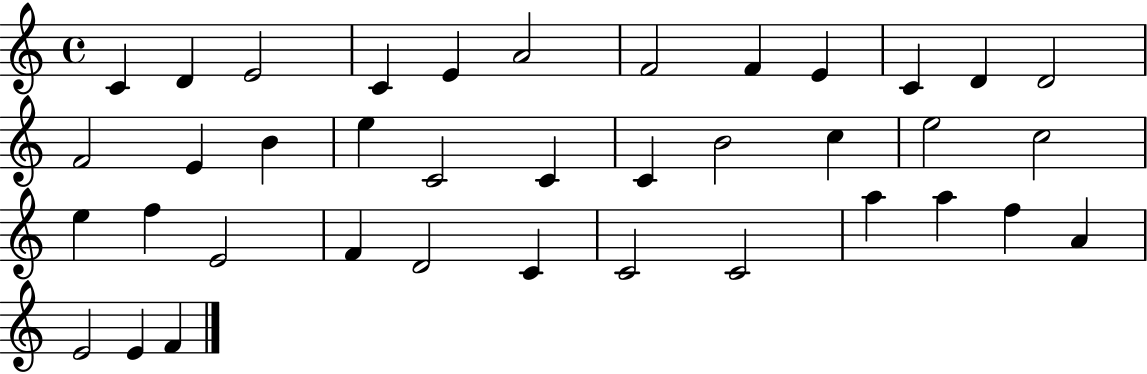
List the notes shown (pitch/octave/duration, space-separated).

C4/q D4/q E4/h C4/q E4/q A4/h F4/h F4/q E4/q C4/q D4/q D4/h F4/h E4/q B4/q E5/q C4/h C4/q C4/q B4/h C5/q E5/h C5/h E5/q F5/q E4/h F4/q D4/h C4/q C4/h C4/h A5/q A5/q F5/q A4/q E4/h E4/q F4/q